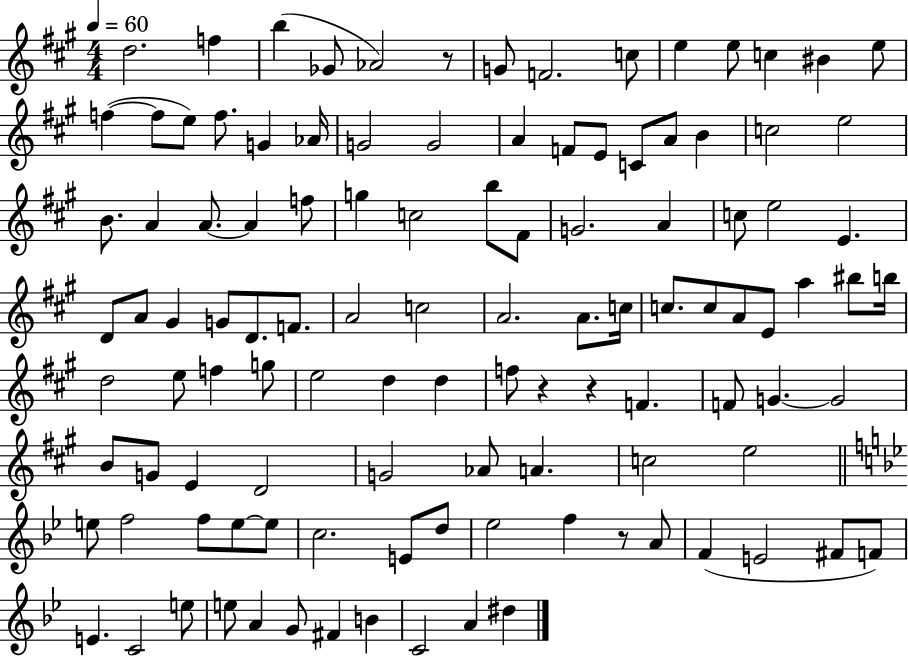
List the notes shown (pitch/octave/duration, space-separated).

D5/h. F5/q B5/q Gb4/e Ab4/h R/e G4/e F4/h. C5/e E5/q E5/e C5/q B#4/q E5/e F5/q F5/e E5/e F5/e. G4/q Ab4/s G4/h G4/h A4/q F4/e E4/e C4/e A4/e B4/q C5/h E5/h B4/e. A4/q A4/e. A4/q F5/e G5/q C5/h B5/e F#4/e G4/h. A4/q C5/e E5/h E4/q. D4/e A4/e G#4/q G4/e D4/e. F4/e. A4/h C5/h A4/h. A4/e. C5/s C5/e. C5/e A4/e E4/e A5/q B#5/e B5/s D5/h E5/e F5/q G5/e E5/h D5/q D5/q F5/e R/q R/q F4/q. F4/e G4/q. G4/h B4/e G4/e E4/q D4/h G4/h Ab4/e A4/q. C5/h E5/h E5/e F5/h F5/e E5/e E5/e C5/h. E4/e D5/e Eb5/h F5/q R/e A4/e F4/q E4/h F#4/e F4/e E4/q. C4/h E5/e E5/e A4/q G4/e F#4/q B4/q C4/h A4/q D#5/q